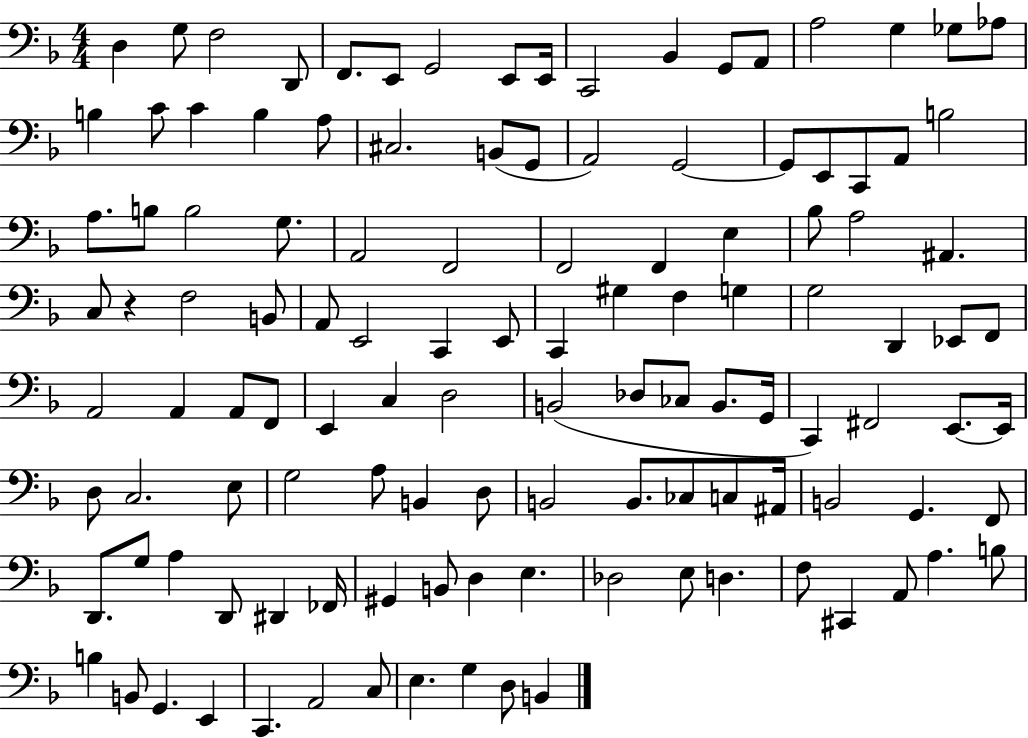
{
  \clef bass
  \numericTimeSignature
  \time 4/4
  \key f \major
  d4 g8 f2 d,8 | f,8. e,8 g,2 e,8 e,16 | c,2 bes,4 g,8 a,8 | a2 g4 ges8 aes8 | \break b4 c'8 c'4 b4 a8 | cis2. b,8( g,8 | a,2) g,2~ | g,8 e,8 c,8 a,8 b2 | \break a8. b8 b2 g8. | a,2 f,2 | f,2 f,4 e4 | bes8 a2 ais,4. | \break c8 r4 f2 b,8 | a,8 e,2 c,4 e,8 | c,4 gis4 f4 g4 | g2 d,4 ees,8 f,8 | \break a,2 a,4 a,8 f,8 | e,4 c4 d2 | b,2( des8 ces8 b,8. g,16 | c,4) fis,2 e,8.~ e,16 | \break d8 c2. e8 | g2 a8 b,4 d8 | b,2 b,8. ces8 c8 ais,16 | b,2 g,4. f,8 | \break d,8. g8 a4 d,8 dis,4 fes,16 | gis,4 b,8 d4 e4. | des2 e8 d4. | f8 cis,4 a,8 a4. b8 | \break b4 b,8 g,4. e,4 | c,4. a,2 c8 | e4. g4 d8 b,4 | \bar "|."
}